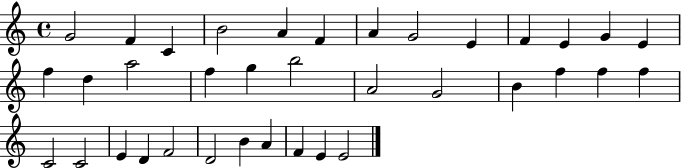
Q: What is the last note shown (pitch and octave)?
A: E4